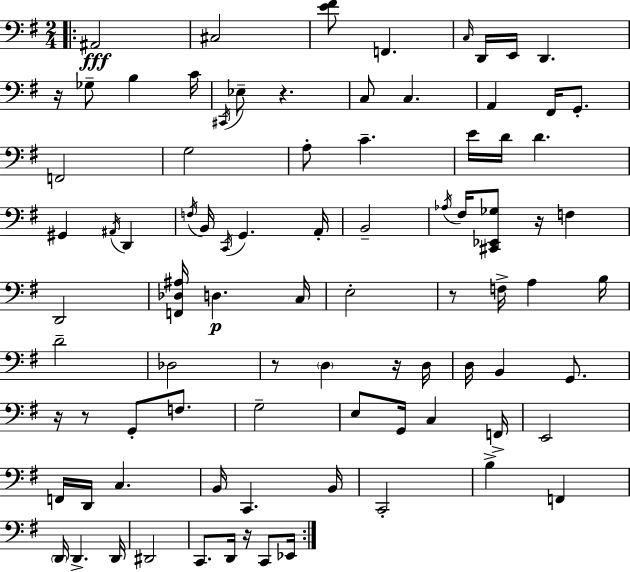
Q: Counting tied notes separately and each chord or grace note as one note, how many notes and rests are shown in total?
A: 87